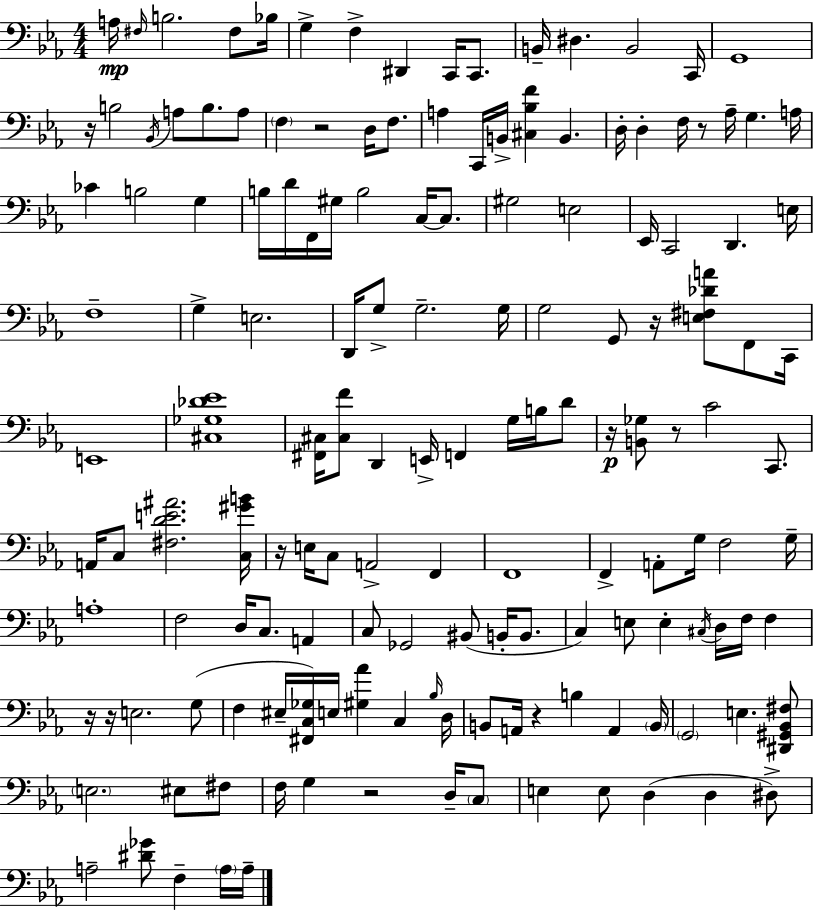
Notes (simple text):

A3/s {F#3/s} B3/h. F#3/e Bb3/s G3/q F3/q D#2/q C2/s C2/e. B2/s D#3/q. B2/h C2/s G2/w R/s B3/h {Bb2/s} A3/e B3/e. A3/e F3/q R/h D3/s F3/e. A3/q C2/s B2/s [C#3,Bb3,F4]/q B2/q. D3/s D3/q F3/s R/e Ab3/s G3/q. A3/s Cb4/q B3/h G3/q B3/s D4/s F2/s G#3/s B3/h C3/s C3/e. G#3/h E3/h Eb2/s C2/h D2/q. E3/s F3/w G3/q E3/h. D2/s G3/e G3/h. G3/s G3/h G2/e R/s [E3,F#3,Db4,A4]/e F2/e C2/s E2/w [C#3,Gb3,Db4,Eb4]/w [F#2,C#3]/s [C#3,F4]/e D2/q E2/s F2/q G3/s B3/s D4/e R/s [B2,Gb3]/e R/e C4/h C2/e. A2/s C3/e [F#3,D4,E4,A#4]/h. [C3,G#4,B4]/s R/s E3/s C3/e A2/h F2/q F2/w F2/q A2/e G3/s F3/h G3/s A3/w F3/h D3/s C3/e. A2/q C3/e Gb2/h B#2/e B2/s B2/e. C3/q E3/e E3/q {C#3/s} D3/s F3/s F3/q R/s R/s E3/h. G3/e F3/q E#3/s [F#2,C3,Gb3]/s E3/s [G#3,Ab4]/q C3/q {Bb3/s} D3/s B2/e A2/s R/q B3/q A2/q B2/s G2/h E3/q. [D#2,G#2,Bb2,F#3]/e E3/h. E#3/e F#3/e F3/s G3/q R/h D3/s C3/e E3/q E3/e D3/q D3/q D#3/e A3/h [D#4,Gb4]/e F3/q A3/s A3/s